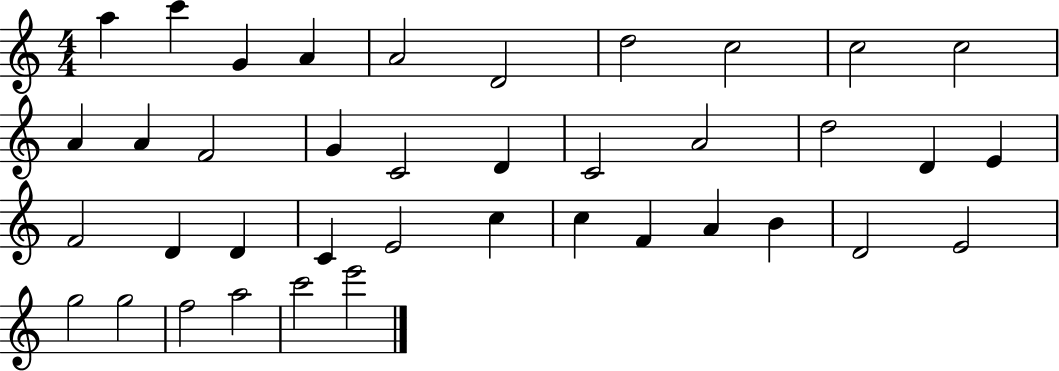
X:1
T:
M:4/4
L:1/8
K:C
a2 c'2 G2 A2 | A4 D4 | d4 c4 | c4 c4 |
A2 A2 F4 | G2 C4 D2 | C4 A4 | d4 D2 E2 |
F4 D2 D2 | C2 E4 c2 | c2 F2 A2 B2 | D4 E4 |
g4 g4 | f4 a4 | c'4 e'4 |]